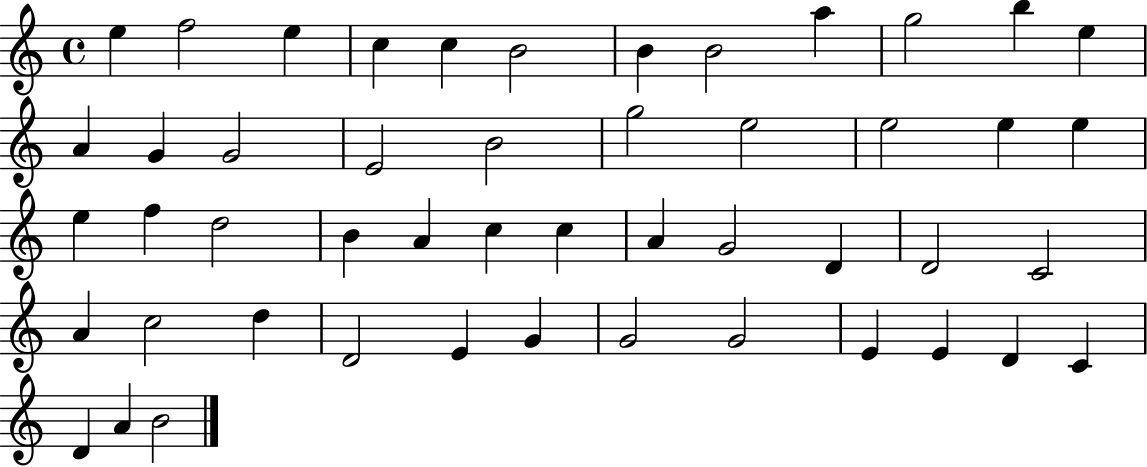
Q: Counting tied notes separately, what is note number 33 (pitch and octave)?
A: D4